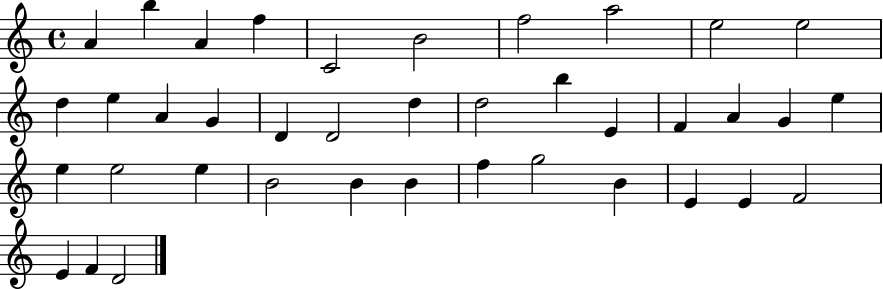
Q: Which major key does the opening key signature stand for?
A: C major